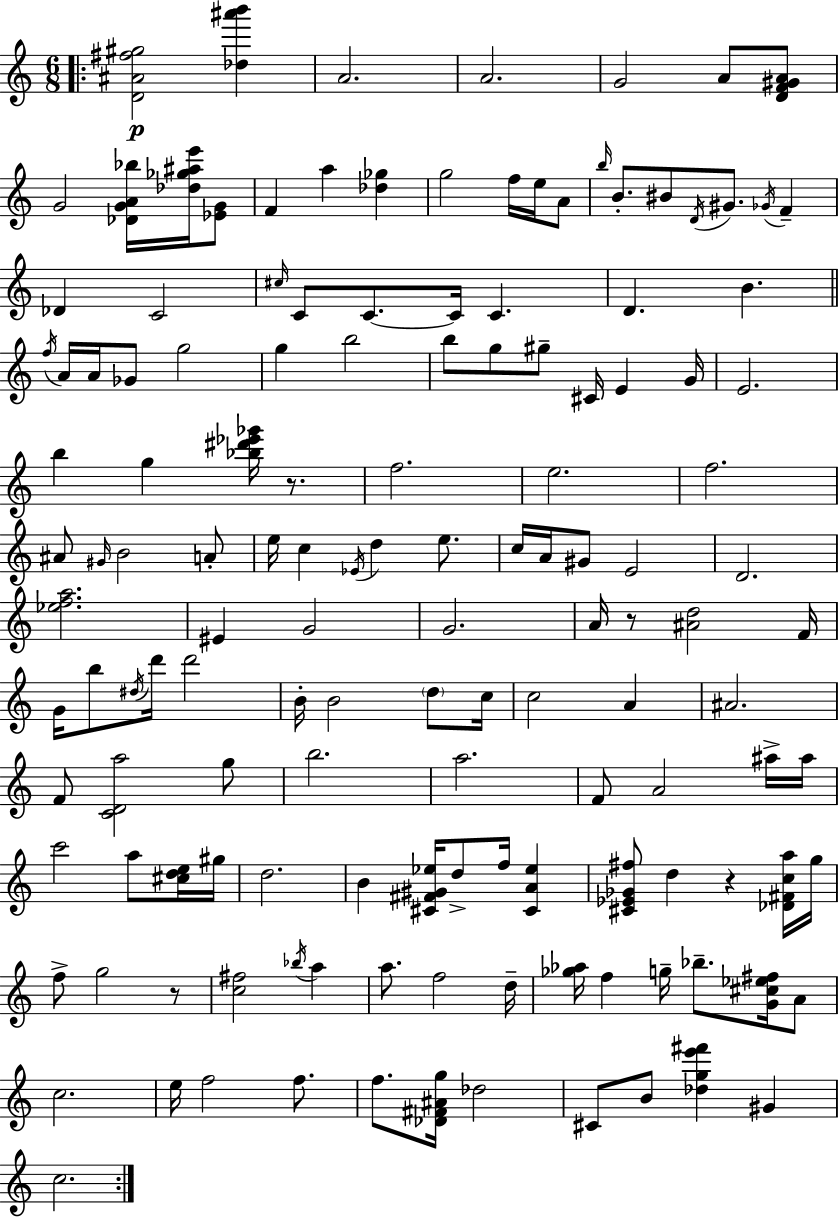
[D4,A#4,F#5,G#5]/h [Db5,A#6,B6]/q A4/h. A4/h. G4/h A4/e [D4,F4,G#4,A4]/e G4/h [Db4,G4,A4,Bb5]/s [Db5,Gb5,A#5,E6]/s [Eb4,G4]/e F4/q A5/q [Db5,Gb5]/q G5/h F5/s E5/s A4/e {B5/s} B4/e. B#4/e {D4/s} G#4/e. {Gb4/s} F4/q Db4/q C4/h {C#5/s} C4/e C4/e. C4/s C4/q. D4/q. B4/q. {F5/s} A4/s A4/s Gb4/e G5/h G5/q B5/h B5/e G5/e G#5/e C#4/s E4/q G4/s E4/h. B5/q G5/q [Bb5,D#6,Eb6,Gb6]/s R/e. F5/h. E5/h. F5/h. A#4/e {G#4/s} B4/h A4/e E5/s C5/q {Eb4/s} D5/q E5/e. C5/s A4/s G#4/e E4/h D4/h. [Eb5,F5,A5]/h. E#4/q G4/h G4/h. A4/s R/e [A#4,D5]/h F4/s G4/s B5/e {D#5/s} D6/s D6/h B4/s B4/h D5/e C5/s C5/h A4/q A#4/h. F4/e [C4,D4,A5]/h G5/e B5/h. A5/h. F4/e A4/h A#5/s A#5/s C6/h A5/e [C#5,D5,E5]/s G#5/s D5/h. B4/q [C#4,F#4,G#4,Eb5]/s D5/e F5/s [C#4,A4,Eb5]/q [C#4,Eb4,Gb4,F#5]/e D5/q R/q [Db4,F#4,C5,A5]/s G5/s F5/e G5/h R/e [C5,F#5]/h {Bb5/s} A5/q A5/e. F5/h D5/s [Gb5,Ab5]/s F5/q G5/s Bb5/e. [G4,C#5,Eb5,F#5]/s A4/e C5/h. E5/s F5/h F5/e. F5/e. [Db4,F#4,A#4,G5]/s Db5/h C#4/e B4/e [Db5,G5,E6,F#6]/q G#4/q C5/h.